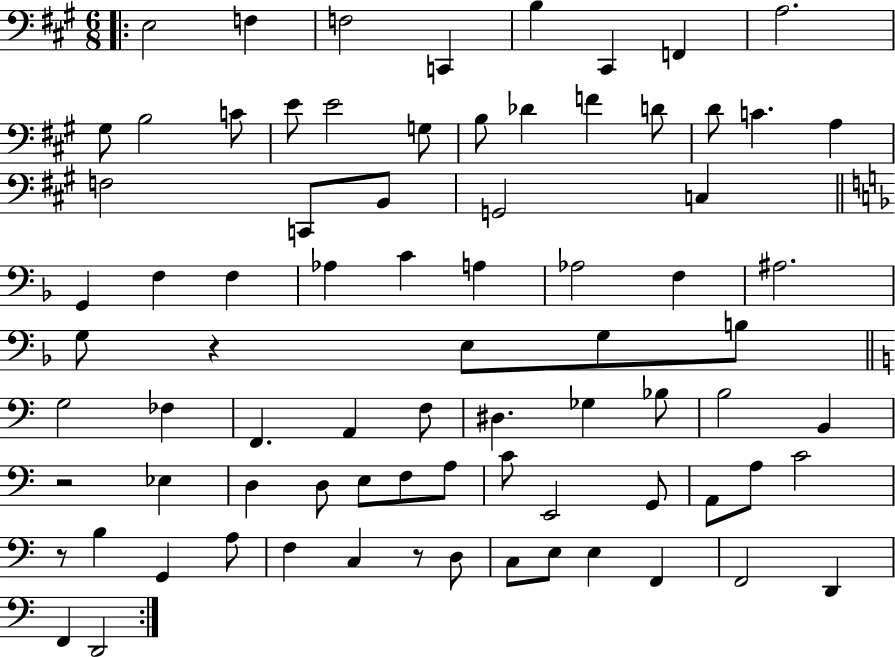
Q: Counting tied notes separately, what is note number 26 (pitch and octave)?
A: C3